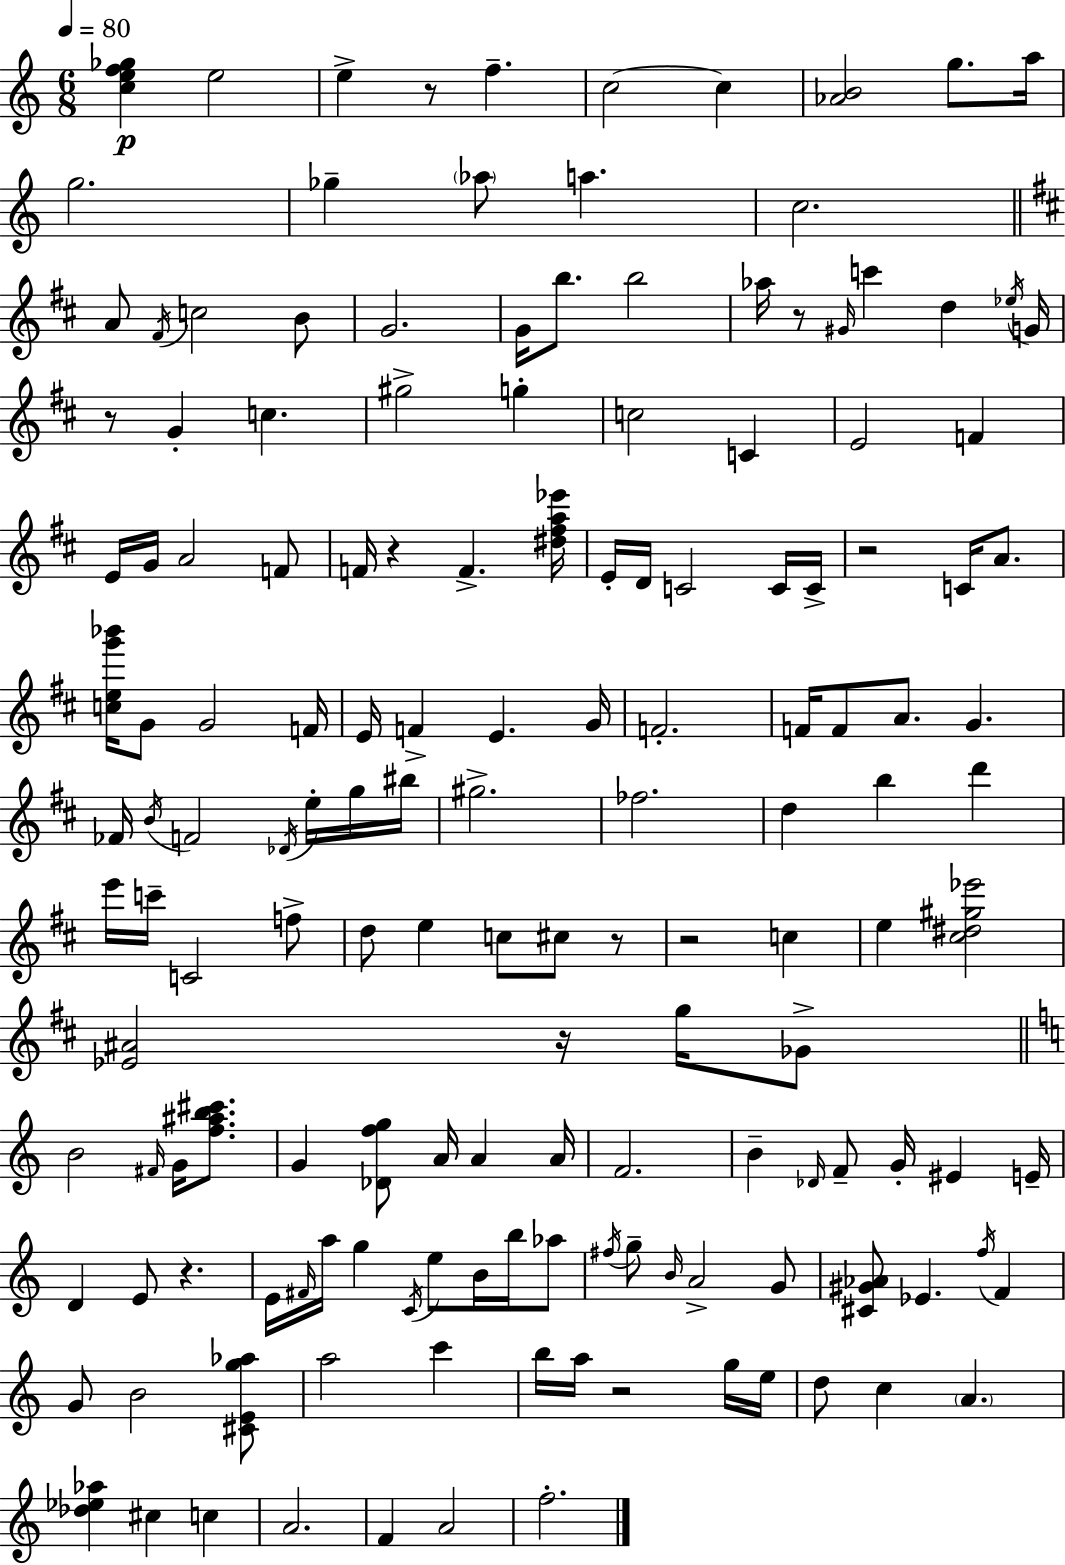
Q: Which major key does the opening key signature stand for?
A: C major